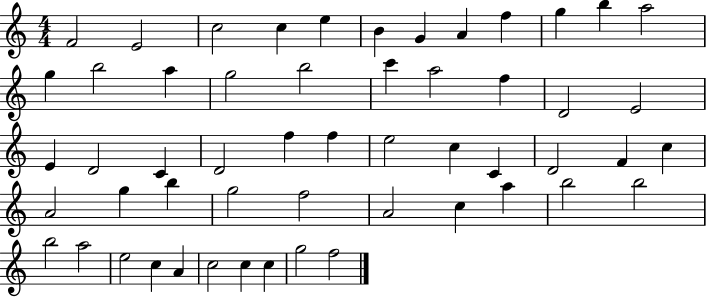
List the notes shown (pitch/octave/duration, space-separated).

F4/h E4/h C5/h C5/q E5/q B4/q G4/q A4/q F5/q G5/q B5/q A5/h G5/q B5/h A5/q G5/h B5/h C6/q A5/h F5/q D4/h E4/h E4/q D4/h C4/q D4/h F5/q F5/q E5/h C5/q C4/q D4/h F4/q C5/q A4/h G5/q B5/q G5/h F5/h A4/h C5/q A5/q B5/h B5/h B5/h A5/h E5/h C5/q A4/q C5/h C5/q C5/q G5/h F5/h